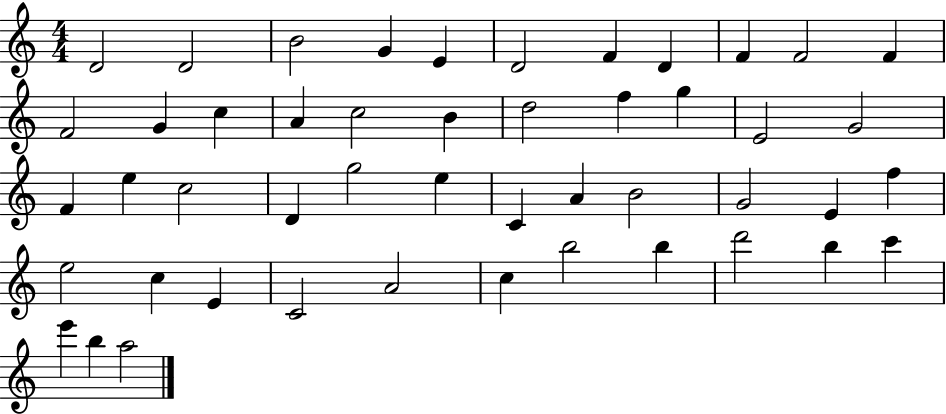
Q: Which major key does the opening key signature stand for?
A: C major